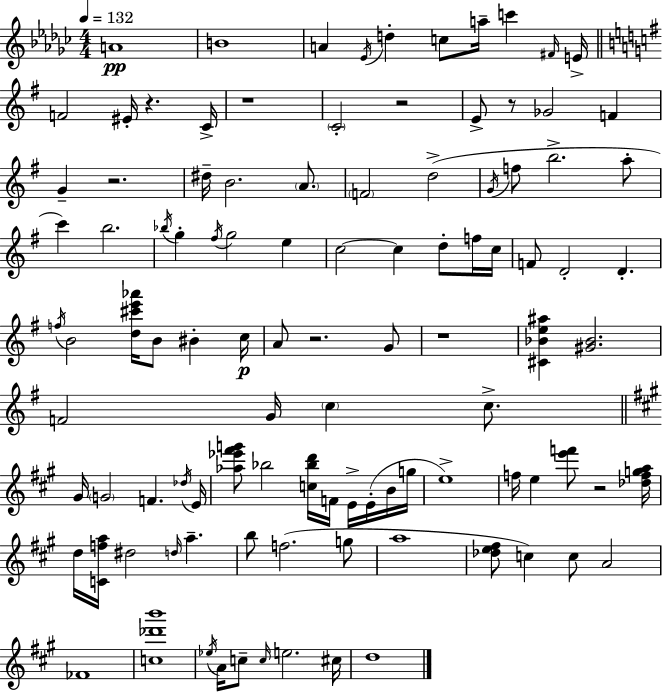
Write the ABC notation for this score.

X:1
T:
M:4/4
L:1/8
Q:1/4=132
K:Ebm
!pp!=A8 | =B8 | =A2 {/E/2} .=d2 =c !tenuto!=a/2 =c'2 {^F/2} !accent!=E/2 ||
K:Em
=F4 .^E/2 z3 !accent!C/2 | z8 | .C4 z4 | !accent!E z _G4 =F2 |
!tenuto!G2 z6 | !tenuto!^d/2 B6 A3/2 | =F4 (!accent!d4 | {/G/2} =f !accent!b6 .a |
c'2) b6 | {/_b/2} .g2 {/f/2} g4 e2 | c4- c2 .d =f/2 c/2 | =F .D4 .D3 |
{/=f/2} B4 [d^c'e'_a']/2 B .^B2 !p!=c/2 | A z6 G | z8 | [^C_Be^a]2 [^G_B]6 |
=F4 G/2 c2 !accent!c3/2 ||
K:A
G/2 =G4 =F3 {/_d/2} E/2 | [_a_e'f'=g'] _b4 [=c_bd']/2 =F/2 !accent!=E/2 (.=E/2 =B/2 =g/2 | !accent!e8) | =f/2 e2 [e'=f'] z4 [_d=f=ga]/2 |
d/2 [=C=fa]/2 ^d4 {=d/2} !tenuto!a3 | b (=f6 =g | a8 | [_def] =c2) =c A4 |
_F8 | [=c_d'b']8 | {/_e/2} A/2 !tenuto!=c {=c/2} =e6 ^c/2 | d8 |]